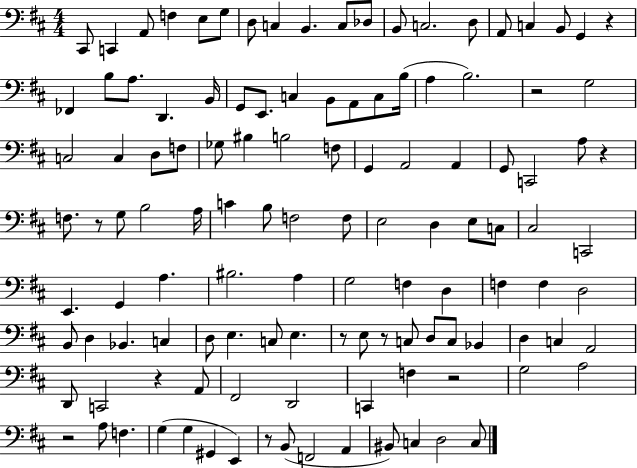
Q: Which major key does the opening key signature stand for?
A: D major